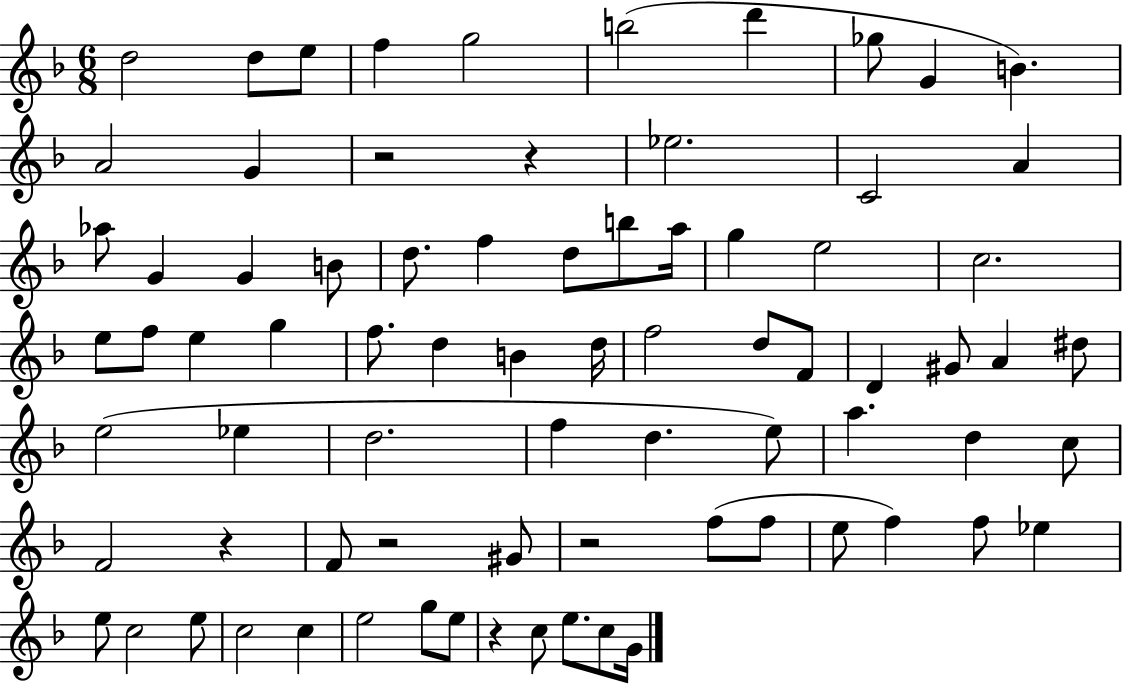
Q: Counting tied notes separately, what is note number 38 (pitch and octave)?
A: F4